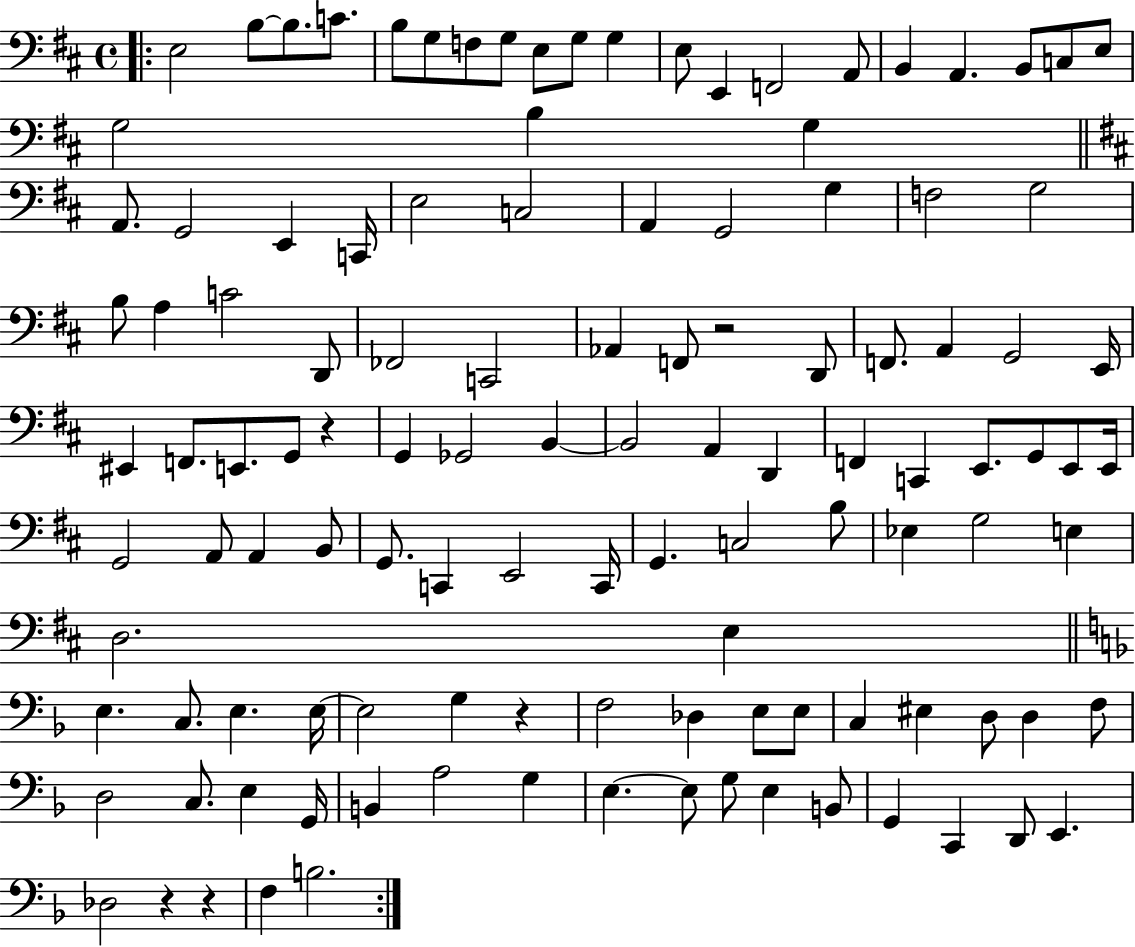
E3/h B3/e B3/e. C4/e. B3/e G3/e F3/e G3/e E3/e G3/e G3/q E3/e E2/q F2/h A2/e B2/q A2/q. B2/e C3/e E3/e G3/h B3/q G3/q A2/e. G2/h E2/q C2/s E3/h C3/h A2/q G2/h G3/q F3/h G3/h B3/e A3/q C4/h D2/e Fb2/h C2/h Ab2/q F2/e R/h D2/e F2/e. A2/q G2/h E2/s E#2/q F2/e. E2/e. G2/e R/q G2/q Gb2/h B2/q B2/h A2/q D2/q F2/q C2/q E2/e. G2/e E2/e E2/s G2/h A2/e A2/q B2/e G2/e. C2/q E2/h C2/s G2/q. C3/h B3/e Eb3/q G3/h E3/q D3/h. E3/q E3/q. C3/e. E3/q. E3/s E3/h G3/q R/q F3/h Db3/q E3/e E3/e C3/q E#3/q D3/e D3/q F3/e D3/h C3/e. E3/q G2/s B2/q A3/h G3/q E3/q. E3/e G3/e E3/q B2/e G2/q C2/q D2/e E2/q. Db3/h R/q R/q F3/q B3/h.